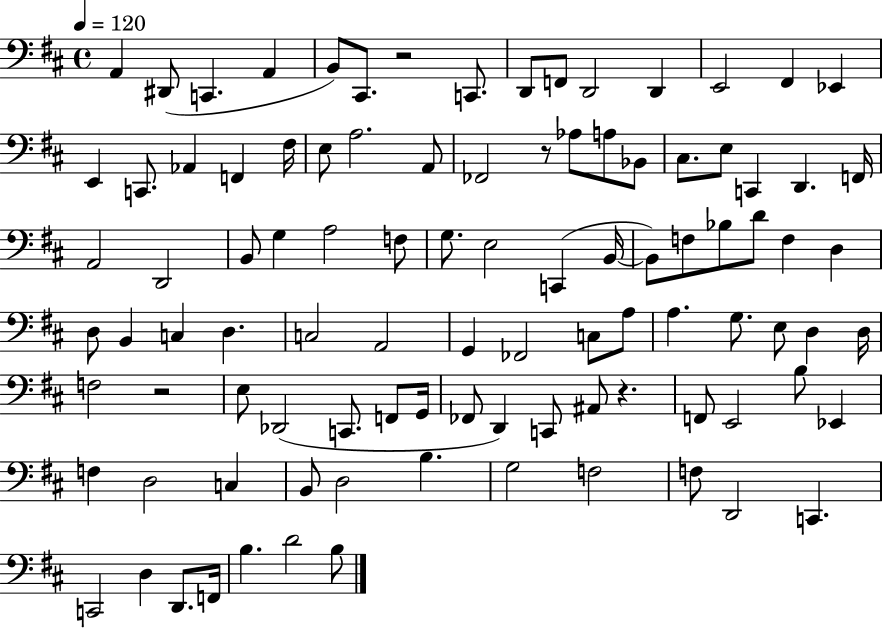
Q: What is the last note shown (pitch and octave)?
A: B3